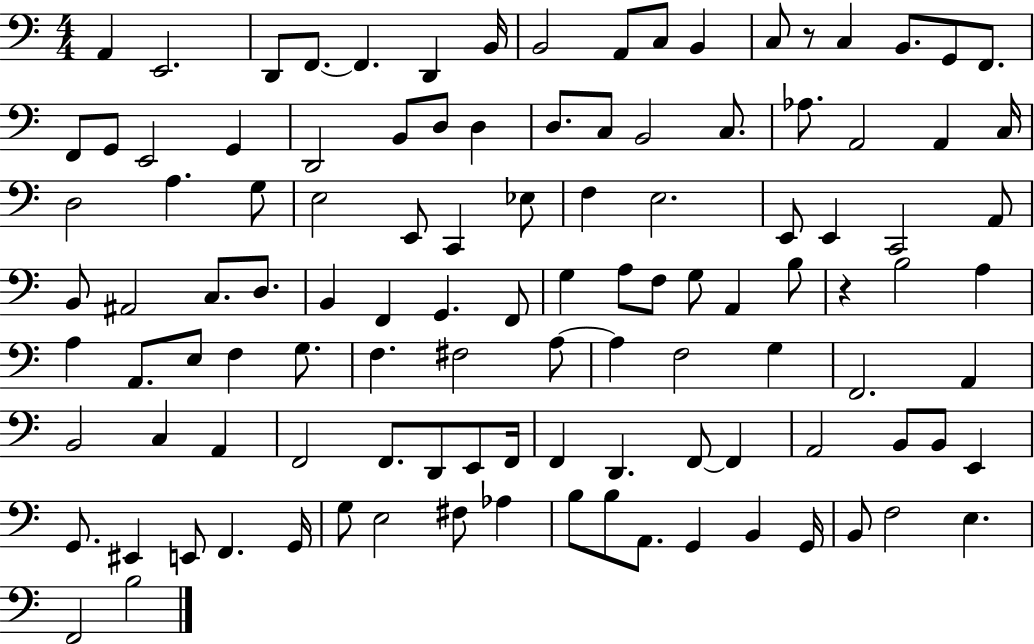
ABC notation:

X:1
T:
M:4/4
L:1/8
K:C clef=bass
A,,2 E,,6 | D,, F,,3/2- F,,3 D,,2 B,,/2 | B,,4 A,, C, B,,2 | C, z C,2 B,,3/2 G,, F,,3/2 |
F,, G,, E,,4 G,,2 | D,,4 B,, D, D,2 | D,3/2 C, B,,4 C,3/2 | _A,3/2 =A,,4 =A,,2 C,/2 |
D,4 A,3 G, | E,4 E,, C,,2 _E, | F,2 E,6 | E,, E,,2 C,,4 A,, |
B,, ^A,,4 C,3/2 D,3/2 | B,,2 F,,2 G,,3 F,, | G,2 A, F, G, A,,2 B, | z2 B,4 A,2 |
A,2 A,,3/2 E, F,2 G,3/2 | F,3 ^F,4 A,- | A,2 F,4 G,2 | F,,6 A,,2 |
B,,4 C,2 A,,2 | F,,4 F,,3/2 D,, E,, F,,/2 | F,,2 D,,3 F,,- F,,2 | A,,4 B,, B,, E,,2 |
G,,3/2 ^E,,2 =E,, F,,3 G,,/2 | G, E,4 ^F, _A,2 | B, B, A,,3/2 G,,2 B,,2 G,,/2 | B,, F,4 E,3 |
F,,4 B,4 |]